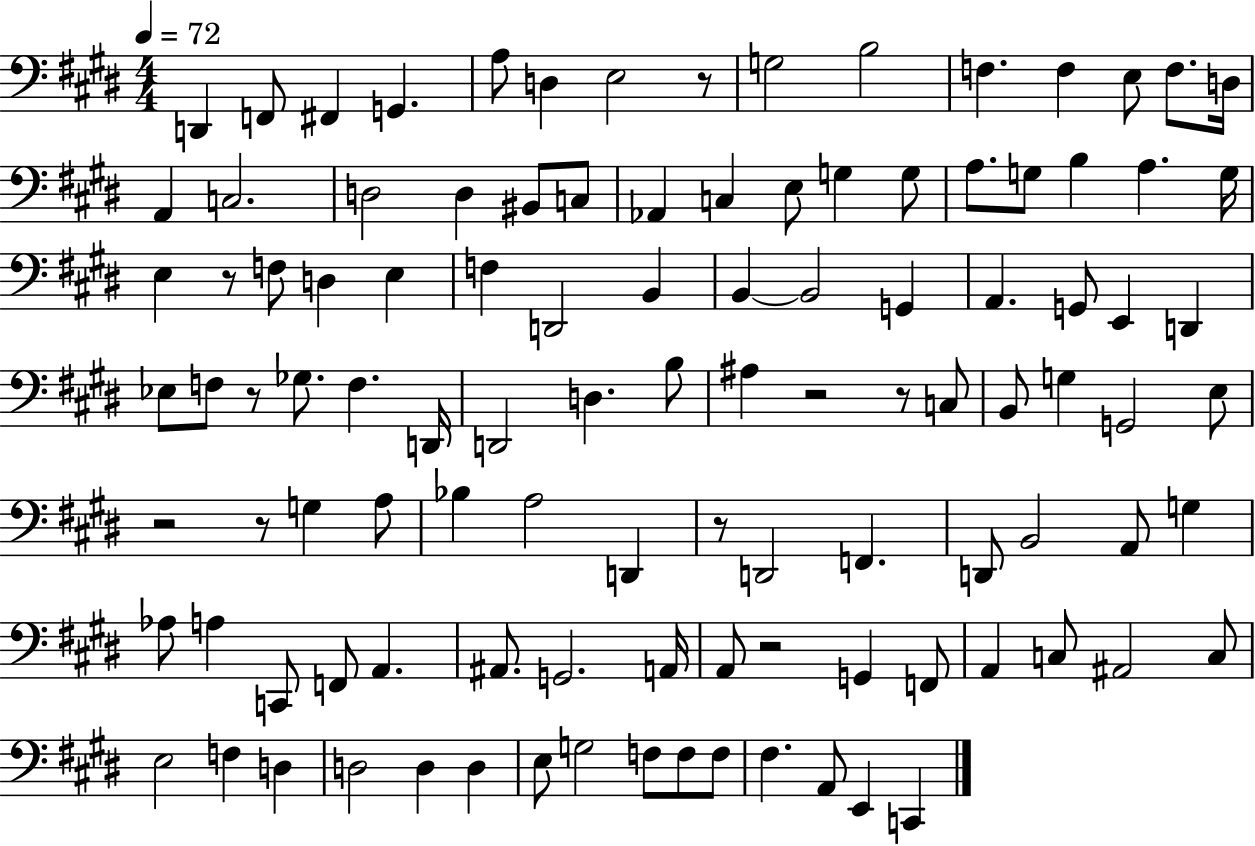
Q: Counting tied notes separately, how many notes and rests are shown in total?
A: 108